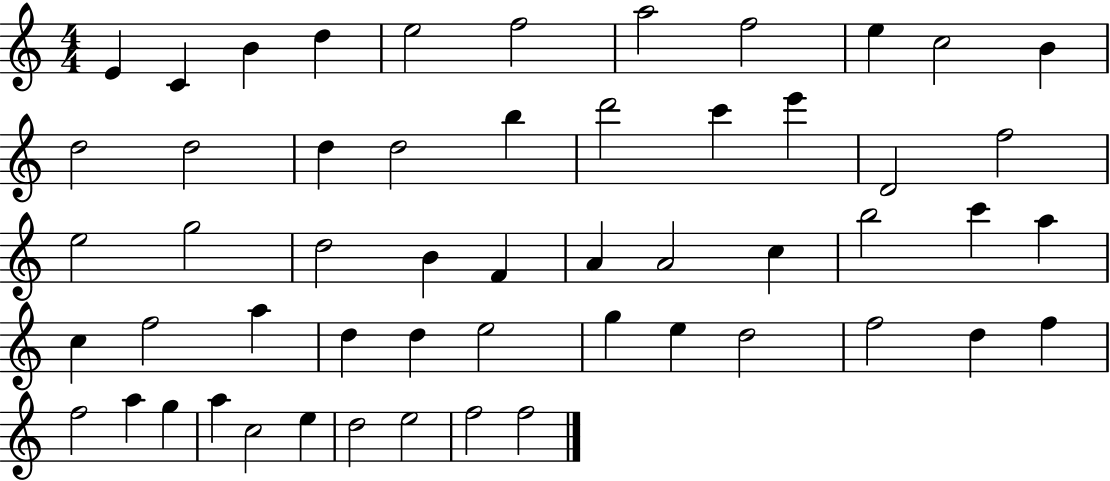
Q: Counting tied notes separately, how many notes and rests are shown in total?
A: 54